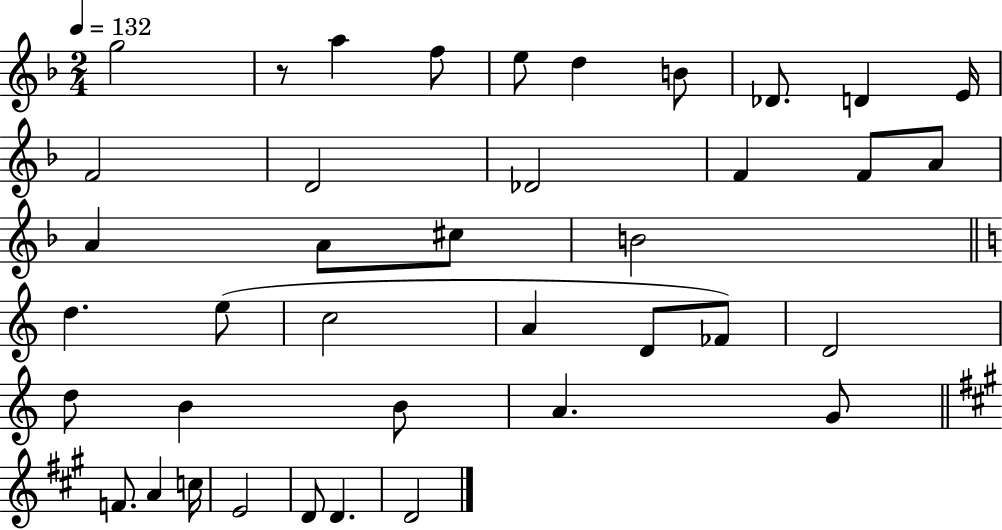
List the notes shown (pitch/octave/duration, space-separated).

G5/h R/e A5/q F5/e E5/e D5/q B4/e Db4/e. D4/q E4/s F4/h D4/h Db4/h F4/q F4/e A4/e A4/q A4/e C#5/e B4/h D5/q. E5/e C5/h A4/q D4/e Fb4/e D4/h D5/e B4/q B4/e A4/q. G4/e F4/e. A4/q C5/s E4/h D4/e D4/q. D4/h